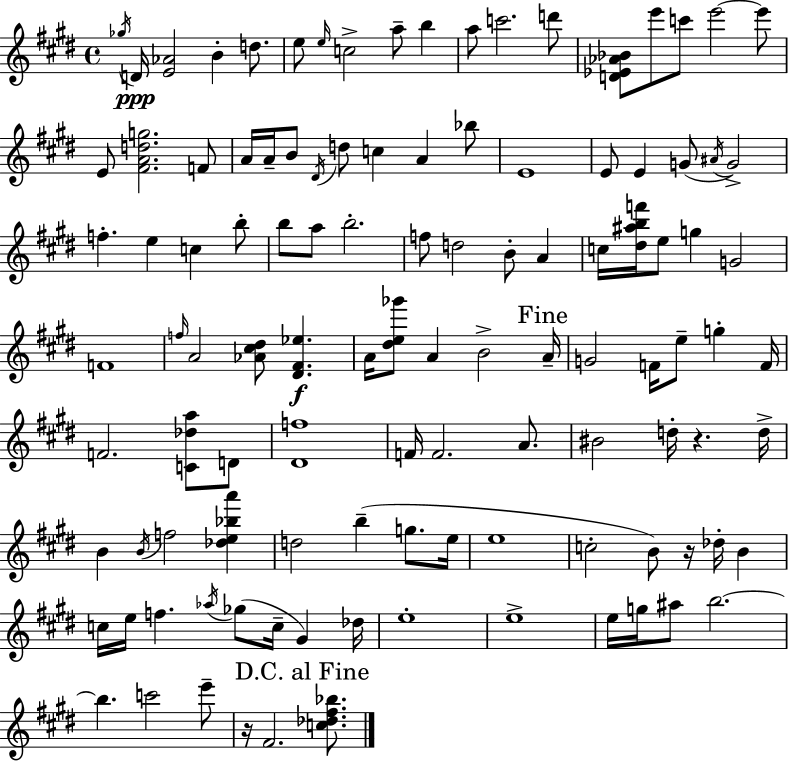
{
  \clef treble
  \time 4/4
  \defaultTimeSignature
  \key e \major
  \acciaccatura { ges''16 }\ppp d'16 <e' aes'>2 b'4-. d''8. | e''8 \grace { e''16 } c''2-> a''8-- b''4 | a''8 c'''2. d'''8 | <d' ees' aes' bes'>8 e'''8 c'''8 e'''2~ e'''8 | \break e'8 <fis' a' d'' g''>2. f'8 | a'16 a'16-- b'8 \acciaccatura { dis'16 } d''8 c''4 a'4 bes''8 | e'1 | e'8 e'4 g'8( \acciaccatura { ais'16 } g'2->) | \break f''4.-. e''4 c''4 b''8-. | b''8 a''8 b''2.-. | f''8 d''2 b'8-. a'4 | c''16 <dis'' ais'' b'' f'''>16 e''8 g''4 g'2 | \break f'1 | \grace { f''16 } a'2 <aes' cis'' dis''>8 <dis' fis' ees''>4.\f | a'16 <dis'' e'' ges'''>8 a'4 b'2-> a'16-- | \once \override Score.RehearsalMark.break-visibility = #begin-of-line-invisible \once \override Score.RehearsalMark.self-alignment-X = #RIGHT \mark "Fine" g'2 f'16 e''8-- g''4-. f'16 | \break f'2. <c' des'' a''>8 d'8 | <dis' f''>1 | f'16 f'2. a'8. | bis'2 d''16-. r4. d''16-> | \break b'4 \acciaccatura { b'16 } f''2 <des'' e'' bes'' a'''>4 | d''2 b''4--( g''8. e''16 | e''1 | c''2-. b'8) r16 des''16-. b'4 | \break c''16 e''16 f''4. \acciaccatura { aes''16 }( ges''8 c''16-- gis'4) des''16 | e''1-. | e''1-> | e''16 g''16 ais''8 b''2.~ | \break b''4. c'''2 e'''8-- | r16 fis'2. <c'' des'' fis'' bes''>8. | \once \override Score.RehearsalMark.break-visibility = #begin-of-line-invisible \once \override Score.RehearsalMark.self-alignment-X = #RIGHT \mark "D.C. al Fine" \bar "|."
}